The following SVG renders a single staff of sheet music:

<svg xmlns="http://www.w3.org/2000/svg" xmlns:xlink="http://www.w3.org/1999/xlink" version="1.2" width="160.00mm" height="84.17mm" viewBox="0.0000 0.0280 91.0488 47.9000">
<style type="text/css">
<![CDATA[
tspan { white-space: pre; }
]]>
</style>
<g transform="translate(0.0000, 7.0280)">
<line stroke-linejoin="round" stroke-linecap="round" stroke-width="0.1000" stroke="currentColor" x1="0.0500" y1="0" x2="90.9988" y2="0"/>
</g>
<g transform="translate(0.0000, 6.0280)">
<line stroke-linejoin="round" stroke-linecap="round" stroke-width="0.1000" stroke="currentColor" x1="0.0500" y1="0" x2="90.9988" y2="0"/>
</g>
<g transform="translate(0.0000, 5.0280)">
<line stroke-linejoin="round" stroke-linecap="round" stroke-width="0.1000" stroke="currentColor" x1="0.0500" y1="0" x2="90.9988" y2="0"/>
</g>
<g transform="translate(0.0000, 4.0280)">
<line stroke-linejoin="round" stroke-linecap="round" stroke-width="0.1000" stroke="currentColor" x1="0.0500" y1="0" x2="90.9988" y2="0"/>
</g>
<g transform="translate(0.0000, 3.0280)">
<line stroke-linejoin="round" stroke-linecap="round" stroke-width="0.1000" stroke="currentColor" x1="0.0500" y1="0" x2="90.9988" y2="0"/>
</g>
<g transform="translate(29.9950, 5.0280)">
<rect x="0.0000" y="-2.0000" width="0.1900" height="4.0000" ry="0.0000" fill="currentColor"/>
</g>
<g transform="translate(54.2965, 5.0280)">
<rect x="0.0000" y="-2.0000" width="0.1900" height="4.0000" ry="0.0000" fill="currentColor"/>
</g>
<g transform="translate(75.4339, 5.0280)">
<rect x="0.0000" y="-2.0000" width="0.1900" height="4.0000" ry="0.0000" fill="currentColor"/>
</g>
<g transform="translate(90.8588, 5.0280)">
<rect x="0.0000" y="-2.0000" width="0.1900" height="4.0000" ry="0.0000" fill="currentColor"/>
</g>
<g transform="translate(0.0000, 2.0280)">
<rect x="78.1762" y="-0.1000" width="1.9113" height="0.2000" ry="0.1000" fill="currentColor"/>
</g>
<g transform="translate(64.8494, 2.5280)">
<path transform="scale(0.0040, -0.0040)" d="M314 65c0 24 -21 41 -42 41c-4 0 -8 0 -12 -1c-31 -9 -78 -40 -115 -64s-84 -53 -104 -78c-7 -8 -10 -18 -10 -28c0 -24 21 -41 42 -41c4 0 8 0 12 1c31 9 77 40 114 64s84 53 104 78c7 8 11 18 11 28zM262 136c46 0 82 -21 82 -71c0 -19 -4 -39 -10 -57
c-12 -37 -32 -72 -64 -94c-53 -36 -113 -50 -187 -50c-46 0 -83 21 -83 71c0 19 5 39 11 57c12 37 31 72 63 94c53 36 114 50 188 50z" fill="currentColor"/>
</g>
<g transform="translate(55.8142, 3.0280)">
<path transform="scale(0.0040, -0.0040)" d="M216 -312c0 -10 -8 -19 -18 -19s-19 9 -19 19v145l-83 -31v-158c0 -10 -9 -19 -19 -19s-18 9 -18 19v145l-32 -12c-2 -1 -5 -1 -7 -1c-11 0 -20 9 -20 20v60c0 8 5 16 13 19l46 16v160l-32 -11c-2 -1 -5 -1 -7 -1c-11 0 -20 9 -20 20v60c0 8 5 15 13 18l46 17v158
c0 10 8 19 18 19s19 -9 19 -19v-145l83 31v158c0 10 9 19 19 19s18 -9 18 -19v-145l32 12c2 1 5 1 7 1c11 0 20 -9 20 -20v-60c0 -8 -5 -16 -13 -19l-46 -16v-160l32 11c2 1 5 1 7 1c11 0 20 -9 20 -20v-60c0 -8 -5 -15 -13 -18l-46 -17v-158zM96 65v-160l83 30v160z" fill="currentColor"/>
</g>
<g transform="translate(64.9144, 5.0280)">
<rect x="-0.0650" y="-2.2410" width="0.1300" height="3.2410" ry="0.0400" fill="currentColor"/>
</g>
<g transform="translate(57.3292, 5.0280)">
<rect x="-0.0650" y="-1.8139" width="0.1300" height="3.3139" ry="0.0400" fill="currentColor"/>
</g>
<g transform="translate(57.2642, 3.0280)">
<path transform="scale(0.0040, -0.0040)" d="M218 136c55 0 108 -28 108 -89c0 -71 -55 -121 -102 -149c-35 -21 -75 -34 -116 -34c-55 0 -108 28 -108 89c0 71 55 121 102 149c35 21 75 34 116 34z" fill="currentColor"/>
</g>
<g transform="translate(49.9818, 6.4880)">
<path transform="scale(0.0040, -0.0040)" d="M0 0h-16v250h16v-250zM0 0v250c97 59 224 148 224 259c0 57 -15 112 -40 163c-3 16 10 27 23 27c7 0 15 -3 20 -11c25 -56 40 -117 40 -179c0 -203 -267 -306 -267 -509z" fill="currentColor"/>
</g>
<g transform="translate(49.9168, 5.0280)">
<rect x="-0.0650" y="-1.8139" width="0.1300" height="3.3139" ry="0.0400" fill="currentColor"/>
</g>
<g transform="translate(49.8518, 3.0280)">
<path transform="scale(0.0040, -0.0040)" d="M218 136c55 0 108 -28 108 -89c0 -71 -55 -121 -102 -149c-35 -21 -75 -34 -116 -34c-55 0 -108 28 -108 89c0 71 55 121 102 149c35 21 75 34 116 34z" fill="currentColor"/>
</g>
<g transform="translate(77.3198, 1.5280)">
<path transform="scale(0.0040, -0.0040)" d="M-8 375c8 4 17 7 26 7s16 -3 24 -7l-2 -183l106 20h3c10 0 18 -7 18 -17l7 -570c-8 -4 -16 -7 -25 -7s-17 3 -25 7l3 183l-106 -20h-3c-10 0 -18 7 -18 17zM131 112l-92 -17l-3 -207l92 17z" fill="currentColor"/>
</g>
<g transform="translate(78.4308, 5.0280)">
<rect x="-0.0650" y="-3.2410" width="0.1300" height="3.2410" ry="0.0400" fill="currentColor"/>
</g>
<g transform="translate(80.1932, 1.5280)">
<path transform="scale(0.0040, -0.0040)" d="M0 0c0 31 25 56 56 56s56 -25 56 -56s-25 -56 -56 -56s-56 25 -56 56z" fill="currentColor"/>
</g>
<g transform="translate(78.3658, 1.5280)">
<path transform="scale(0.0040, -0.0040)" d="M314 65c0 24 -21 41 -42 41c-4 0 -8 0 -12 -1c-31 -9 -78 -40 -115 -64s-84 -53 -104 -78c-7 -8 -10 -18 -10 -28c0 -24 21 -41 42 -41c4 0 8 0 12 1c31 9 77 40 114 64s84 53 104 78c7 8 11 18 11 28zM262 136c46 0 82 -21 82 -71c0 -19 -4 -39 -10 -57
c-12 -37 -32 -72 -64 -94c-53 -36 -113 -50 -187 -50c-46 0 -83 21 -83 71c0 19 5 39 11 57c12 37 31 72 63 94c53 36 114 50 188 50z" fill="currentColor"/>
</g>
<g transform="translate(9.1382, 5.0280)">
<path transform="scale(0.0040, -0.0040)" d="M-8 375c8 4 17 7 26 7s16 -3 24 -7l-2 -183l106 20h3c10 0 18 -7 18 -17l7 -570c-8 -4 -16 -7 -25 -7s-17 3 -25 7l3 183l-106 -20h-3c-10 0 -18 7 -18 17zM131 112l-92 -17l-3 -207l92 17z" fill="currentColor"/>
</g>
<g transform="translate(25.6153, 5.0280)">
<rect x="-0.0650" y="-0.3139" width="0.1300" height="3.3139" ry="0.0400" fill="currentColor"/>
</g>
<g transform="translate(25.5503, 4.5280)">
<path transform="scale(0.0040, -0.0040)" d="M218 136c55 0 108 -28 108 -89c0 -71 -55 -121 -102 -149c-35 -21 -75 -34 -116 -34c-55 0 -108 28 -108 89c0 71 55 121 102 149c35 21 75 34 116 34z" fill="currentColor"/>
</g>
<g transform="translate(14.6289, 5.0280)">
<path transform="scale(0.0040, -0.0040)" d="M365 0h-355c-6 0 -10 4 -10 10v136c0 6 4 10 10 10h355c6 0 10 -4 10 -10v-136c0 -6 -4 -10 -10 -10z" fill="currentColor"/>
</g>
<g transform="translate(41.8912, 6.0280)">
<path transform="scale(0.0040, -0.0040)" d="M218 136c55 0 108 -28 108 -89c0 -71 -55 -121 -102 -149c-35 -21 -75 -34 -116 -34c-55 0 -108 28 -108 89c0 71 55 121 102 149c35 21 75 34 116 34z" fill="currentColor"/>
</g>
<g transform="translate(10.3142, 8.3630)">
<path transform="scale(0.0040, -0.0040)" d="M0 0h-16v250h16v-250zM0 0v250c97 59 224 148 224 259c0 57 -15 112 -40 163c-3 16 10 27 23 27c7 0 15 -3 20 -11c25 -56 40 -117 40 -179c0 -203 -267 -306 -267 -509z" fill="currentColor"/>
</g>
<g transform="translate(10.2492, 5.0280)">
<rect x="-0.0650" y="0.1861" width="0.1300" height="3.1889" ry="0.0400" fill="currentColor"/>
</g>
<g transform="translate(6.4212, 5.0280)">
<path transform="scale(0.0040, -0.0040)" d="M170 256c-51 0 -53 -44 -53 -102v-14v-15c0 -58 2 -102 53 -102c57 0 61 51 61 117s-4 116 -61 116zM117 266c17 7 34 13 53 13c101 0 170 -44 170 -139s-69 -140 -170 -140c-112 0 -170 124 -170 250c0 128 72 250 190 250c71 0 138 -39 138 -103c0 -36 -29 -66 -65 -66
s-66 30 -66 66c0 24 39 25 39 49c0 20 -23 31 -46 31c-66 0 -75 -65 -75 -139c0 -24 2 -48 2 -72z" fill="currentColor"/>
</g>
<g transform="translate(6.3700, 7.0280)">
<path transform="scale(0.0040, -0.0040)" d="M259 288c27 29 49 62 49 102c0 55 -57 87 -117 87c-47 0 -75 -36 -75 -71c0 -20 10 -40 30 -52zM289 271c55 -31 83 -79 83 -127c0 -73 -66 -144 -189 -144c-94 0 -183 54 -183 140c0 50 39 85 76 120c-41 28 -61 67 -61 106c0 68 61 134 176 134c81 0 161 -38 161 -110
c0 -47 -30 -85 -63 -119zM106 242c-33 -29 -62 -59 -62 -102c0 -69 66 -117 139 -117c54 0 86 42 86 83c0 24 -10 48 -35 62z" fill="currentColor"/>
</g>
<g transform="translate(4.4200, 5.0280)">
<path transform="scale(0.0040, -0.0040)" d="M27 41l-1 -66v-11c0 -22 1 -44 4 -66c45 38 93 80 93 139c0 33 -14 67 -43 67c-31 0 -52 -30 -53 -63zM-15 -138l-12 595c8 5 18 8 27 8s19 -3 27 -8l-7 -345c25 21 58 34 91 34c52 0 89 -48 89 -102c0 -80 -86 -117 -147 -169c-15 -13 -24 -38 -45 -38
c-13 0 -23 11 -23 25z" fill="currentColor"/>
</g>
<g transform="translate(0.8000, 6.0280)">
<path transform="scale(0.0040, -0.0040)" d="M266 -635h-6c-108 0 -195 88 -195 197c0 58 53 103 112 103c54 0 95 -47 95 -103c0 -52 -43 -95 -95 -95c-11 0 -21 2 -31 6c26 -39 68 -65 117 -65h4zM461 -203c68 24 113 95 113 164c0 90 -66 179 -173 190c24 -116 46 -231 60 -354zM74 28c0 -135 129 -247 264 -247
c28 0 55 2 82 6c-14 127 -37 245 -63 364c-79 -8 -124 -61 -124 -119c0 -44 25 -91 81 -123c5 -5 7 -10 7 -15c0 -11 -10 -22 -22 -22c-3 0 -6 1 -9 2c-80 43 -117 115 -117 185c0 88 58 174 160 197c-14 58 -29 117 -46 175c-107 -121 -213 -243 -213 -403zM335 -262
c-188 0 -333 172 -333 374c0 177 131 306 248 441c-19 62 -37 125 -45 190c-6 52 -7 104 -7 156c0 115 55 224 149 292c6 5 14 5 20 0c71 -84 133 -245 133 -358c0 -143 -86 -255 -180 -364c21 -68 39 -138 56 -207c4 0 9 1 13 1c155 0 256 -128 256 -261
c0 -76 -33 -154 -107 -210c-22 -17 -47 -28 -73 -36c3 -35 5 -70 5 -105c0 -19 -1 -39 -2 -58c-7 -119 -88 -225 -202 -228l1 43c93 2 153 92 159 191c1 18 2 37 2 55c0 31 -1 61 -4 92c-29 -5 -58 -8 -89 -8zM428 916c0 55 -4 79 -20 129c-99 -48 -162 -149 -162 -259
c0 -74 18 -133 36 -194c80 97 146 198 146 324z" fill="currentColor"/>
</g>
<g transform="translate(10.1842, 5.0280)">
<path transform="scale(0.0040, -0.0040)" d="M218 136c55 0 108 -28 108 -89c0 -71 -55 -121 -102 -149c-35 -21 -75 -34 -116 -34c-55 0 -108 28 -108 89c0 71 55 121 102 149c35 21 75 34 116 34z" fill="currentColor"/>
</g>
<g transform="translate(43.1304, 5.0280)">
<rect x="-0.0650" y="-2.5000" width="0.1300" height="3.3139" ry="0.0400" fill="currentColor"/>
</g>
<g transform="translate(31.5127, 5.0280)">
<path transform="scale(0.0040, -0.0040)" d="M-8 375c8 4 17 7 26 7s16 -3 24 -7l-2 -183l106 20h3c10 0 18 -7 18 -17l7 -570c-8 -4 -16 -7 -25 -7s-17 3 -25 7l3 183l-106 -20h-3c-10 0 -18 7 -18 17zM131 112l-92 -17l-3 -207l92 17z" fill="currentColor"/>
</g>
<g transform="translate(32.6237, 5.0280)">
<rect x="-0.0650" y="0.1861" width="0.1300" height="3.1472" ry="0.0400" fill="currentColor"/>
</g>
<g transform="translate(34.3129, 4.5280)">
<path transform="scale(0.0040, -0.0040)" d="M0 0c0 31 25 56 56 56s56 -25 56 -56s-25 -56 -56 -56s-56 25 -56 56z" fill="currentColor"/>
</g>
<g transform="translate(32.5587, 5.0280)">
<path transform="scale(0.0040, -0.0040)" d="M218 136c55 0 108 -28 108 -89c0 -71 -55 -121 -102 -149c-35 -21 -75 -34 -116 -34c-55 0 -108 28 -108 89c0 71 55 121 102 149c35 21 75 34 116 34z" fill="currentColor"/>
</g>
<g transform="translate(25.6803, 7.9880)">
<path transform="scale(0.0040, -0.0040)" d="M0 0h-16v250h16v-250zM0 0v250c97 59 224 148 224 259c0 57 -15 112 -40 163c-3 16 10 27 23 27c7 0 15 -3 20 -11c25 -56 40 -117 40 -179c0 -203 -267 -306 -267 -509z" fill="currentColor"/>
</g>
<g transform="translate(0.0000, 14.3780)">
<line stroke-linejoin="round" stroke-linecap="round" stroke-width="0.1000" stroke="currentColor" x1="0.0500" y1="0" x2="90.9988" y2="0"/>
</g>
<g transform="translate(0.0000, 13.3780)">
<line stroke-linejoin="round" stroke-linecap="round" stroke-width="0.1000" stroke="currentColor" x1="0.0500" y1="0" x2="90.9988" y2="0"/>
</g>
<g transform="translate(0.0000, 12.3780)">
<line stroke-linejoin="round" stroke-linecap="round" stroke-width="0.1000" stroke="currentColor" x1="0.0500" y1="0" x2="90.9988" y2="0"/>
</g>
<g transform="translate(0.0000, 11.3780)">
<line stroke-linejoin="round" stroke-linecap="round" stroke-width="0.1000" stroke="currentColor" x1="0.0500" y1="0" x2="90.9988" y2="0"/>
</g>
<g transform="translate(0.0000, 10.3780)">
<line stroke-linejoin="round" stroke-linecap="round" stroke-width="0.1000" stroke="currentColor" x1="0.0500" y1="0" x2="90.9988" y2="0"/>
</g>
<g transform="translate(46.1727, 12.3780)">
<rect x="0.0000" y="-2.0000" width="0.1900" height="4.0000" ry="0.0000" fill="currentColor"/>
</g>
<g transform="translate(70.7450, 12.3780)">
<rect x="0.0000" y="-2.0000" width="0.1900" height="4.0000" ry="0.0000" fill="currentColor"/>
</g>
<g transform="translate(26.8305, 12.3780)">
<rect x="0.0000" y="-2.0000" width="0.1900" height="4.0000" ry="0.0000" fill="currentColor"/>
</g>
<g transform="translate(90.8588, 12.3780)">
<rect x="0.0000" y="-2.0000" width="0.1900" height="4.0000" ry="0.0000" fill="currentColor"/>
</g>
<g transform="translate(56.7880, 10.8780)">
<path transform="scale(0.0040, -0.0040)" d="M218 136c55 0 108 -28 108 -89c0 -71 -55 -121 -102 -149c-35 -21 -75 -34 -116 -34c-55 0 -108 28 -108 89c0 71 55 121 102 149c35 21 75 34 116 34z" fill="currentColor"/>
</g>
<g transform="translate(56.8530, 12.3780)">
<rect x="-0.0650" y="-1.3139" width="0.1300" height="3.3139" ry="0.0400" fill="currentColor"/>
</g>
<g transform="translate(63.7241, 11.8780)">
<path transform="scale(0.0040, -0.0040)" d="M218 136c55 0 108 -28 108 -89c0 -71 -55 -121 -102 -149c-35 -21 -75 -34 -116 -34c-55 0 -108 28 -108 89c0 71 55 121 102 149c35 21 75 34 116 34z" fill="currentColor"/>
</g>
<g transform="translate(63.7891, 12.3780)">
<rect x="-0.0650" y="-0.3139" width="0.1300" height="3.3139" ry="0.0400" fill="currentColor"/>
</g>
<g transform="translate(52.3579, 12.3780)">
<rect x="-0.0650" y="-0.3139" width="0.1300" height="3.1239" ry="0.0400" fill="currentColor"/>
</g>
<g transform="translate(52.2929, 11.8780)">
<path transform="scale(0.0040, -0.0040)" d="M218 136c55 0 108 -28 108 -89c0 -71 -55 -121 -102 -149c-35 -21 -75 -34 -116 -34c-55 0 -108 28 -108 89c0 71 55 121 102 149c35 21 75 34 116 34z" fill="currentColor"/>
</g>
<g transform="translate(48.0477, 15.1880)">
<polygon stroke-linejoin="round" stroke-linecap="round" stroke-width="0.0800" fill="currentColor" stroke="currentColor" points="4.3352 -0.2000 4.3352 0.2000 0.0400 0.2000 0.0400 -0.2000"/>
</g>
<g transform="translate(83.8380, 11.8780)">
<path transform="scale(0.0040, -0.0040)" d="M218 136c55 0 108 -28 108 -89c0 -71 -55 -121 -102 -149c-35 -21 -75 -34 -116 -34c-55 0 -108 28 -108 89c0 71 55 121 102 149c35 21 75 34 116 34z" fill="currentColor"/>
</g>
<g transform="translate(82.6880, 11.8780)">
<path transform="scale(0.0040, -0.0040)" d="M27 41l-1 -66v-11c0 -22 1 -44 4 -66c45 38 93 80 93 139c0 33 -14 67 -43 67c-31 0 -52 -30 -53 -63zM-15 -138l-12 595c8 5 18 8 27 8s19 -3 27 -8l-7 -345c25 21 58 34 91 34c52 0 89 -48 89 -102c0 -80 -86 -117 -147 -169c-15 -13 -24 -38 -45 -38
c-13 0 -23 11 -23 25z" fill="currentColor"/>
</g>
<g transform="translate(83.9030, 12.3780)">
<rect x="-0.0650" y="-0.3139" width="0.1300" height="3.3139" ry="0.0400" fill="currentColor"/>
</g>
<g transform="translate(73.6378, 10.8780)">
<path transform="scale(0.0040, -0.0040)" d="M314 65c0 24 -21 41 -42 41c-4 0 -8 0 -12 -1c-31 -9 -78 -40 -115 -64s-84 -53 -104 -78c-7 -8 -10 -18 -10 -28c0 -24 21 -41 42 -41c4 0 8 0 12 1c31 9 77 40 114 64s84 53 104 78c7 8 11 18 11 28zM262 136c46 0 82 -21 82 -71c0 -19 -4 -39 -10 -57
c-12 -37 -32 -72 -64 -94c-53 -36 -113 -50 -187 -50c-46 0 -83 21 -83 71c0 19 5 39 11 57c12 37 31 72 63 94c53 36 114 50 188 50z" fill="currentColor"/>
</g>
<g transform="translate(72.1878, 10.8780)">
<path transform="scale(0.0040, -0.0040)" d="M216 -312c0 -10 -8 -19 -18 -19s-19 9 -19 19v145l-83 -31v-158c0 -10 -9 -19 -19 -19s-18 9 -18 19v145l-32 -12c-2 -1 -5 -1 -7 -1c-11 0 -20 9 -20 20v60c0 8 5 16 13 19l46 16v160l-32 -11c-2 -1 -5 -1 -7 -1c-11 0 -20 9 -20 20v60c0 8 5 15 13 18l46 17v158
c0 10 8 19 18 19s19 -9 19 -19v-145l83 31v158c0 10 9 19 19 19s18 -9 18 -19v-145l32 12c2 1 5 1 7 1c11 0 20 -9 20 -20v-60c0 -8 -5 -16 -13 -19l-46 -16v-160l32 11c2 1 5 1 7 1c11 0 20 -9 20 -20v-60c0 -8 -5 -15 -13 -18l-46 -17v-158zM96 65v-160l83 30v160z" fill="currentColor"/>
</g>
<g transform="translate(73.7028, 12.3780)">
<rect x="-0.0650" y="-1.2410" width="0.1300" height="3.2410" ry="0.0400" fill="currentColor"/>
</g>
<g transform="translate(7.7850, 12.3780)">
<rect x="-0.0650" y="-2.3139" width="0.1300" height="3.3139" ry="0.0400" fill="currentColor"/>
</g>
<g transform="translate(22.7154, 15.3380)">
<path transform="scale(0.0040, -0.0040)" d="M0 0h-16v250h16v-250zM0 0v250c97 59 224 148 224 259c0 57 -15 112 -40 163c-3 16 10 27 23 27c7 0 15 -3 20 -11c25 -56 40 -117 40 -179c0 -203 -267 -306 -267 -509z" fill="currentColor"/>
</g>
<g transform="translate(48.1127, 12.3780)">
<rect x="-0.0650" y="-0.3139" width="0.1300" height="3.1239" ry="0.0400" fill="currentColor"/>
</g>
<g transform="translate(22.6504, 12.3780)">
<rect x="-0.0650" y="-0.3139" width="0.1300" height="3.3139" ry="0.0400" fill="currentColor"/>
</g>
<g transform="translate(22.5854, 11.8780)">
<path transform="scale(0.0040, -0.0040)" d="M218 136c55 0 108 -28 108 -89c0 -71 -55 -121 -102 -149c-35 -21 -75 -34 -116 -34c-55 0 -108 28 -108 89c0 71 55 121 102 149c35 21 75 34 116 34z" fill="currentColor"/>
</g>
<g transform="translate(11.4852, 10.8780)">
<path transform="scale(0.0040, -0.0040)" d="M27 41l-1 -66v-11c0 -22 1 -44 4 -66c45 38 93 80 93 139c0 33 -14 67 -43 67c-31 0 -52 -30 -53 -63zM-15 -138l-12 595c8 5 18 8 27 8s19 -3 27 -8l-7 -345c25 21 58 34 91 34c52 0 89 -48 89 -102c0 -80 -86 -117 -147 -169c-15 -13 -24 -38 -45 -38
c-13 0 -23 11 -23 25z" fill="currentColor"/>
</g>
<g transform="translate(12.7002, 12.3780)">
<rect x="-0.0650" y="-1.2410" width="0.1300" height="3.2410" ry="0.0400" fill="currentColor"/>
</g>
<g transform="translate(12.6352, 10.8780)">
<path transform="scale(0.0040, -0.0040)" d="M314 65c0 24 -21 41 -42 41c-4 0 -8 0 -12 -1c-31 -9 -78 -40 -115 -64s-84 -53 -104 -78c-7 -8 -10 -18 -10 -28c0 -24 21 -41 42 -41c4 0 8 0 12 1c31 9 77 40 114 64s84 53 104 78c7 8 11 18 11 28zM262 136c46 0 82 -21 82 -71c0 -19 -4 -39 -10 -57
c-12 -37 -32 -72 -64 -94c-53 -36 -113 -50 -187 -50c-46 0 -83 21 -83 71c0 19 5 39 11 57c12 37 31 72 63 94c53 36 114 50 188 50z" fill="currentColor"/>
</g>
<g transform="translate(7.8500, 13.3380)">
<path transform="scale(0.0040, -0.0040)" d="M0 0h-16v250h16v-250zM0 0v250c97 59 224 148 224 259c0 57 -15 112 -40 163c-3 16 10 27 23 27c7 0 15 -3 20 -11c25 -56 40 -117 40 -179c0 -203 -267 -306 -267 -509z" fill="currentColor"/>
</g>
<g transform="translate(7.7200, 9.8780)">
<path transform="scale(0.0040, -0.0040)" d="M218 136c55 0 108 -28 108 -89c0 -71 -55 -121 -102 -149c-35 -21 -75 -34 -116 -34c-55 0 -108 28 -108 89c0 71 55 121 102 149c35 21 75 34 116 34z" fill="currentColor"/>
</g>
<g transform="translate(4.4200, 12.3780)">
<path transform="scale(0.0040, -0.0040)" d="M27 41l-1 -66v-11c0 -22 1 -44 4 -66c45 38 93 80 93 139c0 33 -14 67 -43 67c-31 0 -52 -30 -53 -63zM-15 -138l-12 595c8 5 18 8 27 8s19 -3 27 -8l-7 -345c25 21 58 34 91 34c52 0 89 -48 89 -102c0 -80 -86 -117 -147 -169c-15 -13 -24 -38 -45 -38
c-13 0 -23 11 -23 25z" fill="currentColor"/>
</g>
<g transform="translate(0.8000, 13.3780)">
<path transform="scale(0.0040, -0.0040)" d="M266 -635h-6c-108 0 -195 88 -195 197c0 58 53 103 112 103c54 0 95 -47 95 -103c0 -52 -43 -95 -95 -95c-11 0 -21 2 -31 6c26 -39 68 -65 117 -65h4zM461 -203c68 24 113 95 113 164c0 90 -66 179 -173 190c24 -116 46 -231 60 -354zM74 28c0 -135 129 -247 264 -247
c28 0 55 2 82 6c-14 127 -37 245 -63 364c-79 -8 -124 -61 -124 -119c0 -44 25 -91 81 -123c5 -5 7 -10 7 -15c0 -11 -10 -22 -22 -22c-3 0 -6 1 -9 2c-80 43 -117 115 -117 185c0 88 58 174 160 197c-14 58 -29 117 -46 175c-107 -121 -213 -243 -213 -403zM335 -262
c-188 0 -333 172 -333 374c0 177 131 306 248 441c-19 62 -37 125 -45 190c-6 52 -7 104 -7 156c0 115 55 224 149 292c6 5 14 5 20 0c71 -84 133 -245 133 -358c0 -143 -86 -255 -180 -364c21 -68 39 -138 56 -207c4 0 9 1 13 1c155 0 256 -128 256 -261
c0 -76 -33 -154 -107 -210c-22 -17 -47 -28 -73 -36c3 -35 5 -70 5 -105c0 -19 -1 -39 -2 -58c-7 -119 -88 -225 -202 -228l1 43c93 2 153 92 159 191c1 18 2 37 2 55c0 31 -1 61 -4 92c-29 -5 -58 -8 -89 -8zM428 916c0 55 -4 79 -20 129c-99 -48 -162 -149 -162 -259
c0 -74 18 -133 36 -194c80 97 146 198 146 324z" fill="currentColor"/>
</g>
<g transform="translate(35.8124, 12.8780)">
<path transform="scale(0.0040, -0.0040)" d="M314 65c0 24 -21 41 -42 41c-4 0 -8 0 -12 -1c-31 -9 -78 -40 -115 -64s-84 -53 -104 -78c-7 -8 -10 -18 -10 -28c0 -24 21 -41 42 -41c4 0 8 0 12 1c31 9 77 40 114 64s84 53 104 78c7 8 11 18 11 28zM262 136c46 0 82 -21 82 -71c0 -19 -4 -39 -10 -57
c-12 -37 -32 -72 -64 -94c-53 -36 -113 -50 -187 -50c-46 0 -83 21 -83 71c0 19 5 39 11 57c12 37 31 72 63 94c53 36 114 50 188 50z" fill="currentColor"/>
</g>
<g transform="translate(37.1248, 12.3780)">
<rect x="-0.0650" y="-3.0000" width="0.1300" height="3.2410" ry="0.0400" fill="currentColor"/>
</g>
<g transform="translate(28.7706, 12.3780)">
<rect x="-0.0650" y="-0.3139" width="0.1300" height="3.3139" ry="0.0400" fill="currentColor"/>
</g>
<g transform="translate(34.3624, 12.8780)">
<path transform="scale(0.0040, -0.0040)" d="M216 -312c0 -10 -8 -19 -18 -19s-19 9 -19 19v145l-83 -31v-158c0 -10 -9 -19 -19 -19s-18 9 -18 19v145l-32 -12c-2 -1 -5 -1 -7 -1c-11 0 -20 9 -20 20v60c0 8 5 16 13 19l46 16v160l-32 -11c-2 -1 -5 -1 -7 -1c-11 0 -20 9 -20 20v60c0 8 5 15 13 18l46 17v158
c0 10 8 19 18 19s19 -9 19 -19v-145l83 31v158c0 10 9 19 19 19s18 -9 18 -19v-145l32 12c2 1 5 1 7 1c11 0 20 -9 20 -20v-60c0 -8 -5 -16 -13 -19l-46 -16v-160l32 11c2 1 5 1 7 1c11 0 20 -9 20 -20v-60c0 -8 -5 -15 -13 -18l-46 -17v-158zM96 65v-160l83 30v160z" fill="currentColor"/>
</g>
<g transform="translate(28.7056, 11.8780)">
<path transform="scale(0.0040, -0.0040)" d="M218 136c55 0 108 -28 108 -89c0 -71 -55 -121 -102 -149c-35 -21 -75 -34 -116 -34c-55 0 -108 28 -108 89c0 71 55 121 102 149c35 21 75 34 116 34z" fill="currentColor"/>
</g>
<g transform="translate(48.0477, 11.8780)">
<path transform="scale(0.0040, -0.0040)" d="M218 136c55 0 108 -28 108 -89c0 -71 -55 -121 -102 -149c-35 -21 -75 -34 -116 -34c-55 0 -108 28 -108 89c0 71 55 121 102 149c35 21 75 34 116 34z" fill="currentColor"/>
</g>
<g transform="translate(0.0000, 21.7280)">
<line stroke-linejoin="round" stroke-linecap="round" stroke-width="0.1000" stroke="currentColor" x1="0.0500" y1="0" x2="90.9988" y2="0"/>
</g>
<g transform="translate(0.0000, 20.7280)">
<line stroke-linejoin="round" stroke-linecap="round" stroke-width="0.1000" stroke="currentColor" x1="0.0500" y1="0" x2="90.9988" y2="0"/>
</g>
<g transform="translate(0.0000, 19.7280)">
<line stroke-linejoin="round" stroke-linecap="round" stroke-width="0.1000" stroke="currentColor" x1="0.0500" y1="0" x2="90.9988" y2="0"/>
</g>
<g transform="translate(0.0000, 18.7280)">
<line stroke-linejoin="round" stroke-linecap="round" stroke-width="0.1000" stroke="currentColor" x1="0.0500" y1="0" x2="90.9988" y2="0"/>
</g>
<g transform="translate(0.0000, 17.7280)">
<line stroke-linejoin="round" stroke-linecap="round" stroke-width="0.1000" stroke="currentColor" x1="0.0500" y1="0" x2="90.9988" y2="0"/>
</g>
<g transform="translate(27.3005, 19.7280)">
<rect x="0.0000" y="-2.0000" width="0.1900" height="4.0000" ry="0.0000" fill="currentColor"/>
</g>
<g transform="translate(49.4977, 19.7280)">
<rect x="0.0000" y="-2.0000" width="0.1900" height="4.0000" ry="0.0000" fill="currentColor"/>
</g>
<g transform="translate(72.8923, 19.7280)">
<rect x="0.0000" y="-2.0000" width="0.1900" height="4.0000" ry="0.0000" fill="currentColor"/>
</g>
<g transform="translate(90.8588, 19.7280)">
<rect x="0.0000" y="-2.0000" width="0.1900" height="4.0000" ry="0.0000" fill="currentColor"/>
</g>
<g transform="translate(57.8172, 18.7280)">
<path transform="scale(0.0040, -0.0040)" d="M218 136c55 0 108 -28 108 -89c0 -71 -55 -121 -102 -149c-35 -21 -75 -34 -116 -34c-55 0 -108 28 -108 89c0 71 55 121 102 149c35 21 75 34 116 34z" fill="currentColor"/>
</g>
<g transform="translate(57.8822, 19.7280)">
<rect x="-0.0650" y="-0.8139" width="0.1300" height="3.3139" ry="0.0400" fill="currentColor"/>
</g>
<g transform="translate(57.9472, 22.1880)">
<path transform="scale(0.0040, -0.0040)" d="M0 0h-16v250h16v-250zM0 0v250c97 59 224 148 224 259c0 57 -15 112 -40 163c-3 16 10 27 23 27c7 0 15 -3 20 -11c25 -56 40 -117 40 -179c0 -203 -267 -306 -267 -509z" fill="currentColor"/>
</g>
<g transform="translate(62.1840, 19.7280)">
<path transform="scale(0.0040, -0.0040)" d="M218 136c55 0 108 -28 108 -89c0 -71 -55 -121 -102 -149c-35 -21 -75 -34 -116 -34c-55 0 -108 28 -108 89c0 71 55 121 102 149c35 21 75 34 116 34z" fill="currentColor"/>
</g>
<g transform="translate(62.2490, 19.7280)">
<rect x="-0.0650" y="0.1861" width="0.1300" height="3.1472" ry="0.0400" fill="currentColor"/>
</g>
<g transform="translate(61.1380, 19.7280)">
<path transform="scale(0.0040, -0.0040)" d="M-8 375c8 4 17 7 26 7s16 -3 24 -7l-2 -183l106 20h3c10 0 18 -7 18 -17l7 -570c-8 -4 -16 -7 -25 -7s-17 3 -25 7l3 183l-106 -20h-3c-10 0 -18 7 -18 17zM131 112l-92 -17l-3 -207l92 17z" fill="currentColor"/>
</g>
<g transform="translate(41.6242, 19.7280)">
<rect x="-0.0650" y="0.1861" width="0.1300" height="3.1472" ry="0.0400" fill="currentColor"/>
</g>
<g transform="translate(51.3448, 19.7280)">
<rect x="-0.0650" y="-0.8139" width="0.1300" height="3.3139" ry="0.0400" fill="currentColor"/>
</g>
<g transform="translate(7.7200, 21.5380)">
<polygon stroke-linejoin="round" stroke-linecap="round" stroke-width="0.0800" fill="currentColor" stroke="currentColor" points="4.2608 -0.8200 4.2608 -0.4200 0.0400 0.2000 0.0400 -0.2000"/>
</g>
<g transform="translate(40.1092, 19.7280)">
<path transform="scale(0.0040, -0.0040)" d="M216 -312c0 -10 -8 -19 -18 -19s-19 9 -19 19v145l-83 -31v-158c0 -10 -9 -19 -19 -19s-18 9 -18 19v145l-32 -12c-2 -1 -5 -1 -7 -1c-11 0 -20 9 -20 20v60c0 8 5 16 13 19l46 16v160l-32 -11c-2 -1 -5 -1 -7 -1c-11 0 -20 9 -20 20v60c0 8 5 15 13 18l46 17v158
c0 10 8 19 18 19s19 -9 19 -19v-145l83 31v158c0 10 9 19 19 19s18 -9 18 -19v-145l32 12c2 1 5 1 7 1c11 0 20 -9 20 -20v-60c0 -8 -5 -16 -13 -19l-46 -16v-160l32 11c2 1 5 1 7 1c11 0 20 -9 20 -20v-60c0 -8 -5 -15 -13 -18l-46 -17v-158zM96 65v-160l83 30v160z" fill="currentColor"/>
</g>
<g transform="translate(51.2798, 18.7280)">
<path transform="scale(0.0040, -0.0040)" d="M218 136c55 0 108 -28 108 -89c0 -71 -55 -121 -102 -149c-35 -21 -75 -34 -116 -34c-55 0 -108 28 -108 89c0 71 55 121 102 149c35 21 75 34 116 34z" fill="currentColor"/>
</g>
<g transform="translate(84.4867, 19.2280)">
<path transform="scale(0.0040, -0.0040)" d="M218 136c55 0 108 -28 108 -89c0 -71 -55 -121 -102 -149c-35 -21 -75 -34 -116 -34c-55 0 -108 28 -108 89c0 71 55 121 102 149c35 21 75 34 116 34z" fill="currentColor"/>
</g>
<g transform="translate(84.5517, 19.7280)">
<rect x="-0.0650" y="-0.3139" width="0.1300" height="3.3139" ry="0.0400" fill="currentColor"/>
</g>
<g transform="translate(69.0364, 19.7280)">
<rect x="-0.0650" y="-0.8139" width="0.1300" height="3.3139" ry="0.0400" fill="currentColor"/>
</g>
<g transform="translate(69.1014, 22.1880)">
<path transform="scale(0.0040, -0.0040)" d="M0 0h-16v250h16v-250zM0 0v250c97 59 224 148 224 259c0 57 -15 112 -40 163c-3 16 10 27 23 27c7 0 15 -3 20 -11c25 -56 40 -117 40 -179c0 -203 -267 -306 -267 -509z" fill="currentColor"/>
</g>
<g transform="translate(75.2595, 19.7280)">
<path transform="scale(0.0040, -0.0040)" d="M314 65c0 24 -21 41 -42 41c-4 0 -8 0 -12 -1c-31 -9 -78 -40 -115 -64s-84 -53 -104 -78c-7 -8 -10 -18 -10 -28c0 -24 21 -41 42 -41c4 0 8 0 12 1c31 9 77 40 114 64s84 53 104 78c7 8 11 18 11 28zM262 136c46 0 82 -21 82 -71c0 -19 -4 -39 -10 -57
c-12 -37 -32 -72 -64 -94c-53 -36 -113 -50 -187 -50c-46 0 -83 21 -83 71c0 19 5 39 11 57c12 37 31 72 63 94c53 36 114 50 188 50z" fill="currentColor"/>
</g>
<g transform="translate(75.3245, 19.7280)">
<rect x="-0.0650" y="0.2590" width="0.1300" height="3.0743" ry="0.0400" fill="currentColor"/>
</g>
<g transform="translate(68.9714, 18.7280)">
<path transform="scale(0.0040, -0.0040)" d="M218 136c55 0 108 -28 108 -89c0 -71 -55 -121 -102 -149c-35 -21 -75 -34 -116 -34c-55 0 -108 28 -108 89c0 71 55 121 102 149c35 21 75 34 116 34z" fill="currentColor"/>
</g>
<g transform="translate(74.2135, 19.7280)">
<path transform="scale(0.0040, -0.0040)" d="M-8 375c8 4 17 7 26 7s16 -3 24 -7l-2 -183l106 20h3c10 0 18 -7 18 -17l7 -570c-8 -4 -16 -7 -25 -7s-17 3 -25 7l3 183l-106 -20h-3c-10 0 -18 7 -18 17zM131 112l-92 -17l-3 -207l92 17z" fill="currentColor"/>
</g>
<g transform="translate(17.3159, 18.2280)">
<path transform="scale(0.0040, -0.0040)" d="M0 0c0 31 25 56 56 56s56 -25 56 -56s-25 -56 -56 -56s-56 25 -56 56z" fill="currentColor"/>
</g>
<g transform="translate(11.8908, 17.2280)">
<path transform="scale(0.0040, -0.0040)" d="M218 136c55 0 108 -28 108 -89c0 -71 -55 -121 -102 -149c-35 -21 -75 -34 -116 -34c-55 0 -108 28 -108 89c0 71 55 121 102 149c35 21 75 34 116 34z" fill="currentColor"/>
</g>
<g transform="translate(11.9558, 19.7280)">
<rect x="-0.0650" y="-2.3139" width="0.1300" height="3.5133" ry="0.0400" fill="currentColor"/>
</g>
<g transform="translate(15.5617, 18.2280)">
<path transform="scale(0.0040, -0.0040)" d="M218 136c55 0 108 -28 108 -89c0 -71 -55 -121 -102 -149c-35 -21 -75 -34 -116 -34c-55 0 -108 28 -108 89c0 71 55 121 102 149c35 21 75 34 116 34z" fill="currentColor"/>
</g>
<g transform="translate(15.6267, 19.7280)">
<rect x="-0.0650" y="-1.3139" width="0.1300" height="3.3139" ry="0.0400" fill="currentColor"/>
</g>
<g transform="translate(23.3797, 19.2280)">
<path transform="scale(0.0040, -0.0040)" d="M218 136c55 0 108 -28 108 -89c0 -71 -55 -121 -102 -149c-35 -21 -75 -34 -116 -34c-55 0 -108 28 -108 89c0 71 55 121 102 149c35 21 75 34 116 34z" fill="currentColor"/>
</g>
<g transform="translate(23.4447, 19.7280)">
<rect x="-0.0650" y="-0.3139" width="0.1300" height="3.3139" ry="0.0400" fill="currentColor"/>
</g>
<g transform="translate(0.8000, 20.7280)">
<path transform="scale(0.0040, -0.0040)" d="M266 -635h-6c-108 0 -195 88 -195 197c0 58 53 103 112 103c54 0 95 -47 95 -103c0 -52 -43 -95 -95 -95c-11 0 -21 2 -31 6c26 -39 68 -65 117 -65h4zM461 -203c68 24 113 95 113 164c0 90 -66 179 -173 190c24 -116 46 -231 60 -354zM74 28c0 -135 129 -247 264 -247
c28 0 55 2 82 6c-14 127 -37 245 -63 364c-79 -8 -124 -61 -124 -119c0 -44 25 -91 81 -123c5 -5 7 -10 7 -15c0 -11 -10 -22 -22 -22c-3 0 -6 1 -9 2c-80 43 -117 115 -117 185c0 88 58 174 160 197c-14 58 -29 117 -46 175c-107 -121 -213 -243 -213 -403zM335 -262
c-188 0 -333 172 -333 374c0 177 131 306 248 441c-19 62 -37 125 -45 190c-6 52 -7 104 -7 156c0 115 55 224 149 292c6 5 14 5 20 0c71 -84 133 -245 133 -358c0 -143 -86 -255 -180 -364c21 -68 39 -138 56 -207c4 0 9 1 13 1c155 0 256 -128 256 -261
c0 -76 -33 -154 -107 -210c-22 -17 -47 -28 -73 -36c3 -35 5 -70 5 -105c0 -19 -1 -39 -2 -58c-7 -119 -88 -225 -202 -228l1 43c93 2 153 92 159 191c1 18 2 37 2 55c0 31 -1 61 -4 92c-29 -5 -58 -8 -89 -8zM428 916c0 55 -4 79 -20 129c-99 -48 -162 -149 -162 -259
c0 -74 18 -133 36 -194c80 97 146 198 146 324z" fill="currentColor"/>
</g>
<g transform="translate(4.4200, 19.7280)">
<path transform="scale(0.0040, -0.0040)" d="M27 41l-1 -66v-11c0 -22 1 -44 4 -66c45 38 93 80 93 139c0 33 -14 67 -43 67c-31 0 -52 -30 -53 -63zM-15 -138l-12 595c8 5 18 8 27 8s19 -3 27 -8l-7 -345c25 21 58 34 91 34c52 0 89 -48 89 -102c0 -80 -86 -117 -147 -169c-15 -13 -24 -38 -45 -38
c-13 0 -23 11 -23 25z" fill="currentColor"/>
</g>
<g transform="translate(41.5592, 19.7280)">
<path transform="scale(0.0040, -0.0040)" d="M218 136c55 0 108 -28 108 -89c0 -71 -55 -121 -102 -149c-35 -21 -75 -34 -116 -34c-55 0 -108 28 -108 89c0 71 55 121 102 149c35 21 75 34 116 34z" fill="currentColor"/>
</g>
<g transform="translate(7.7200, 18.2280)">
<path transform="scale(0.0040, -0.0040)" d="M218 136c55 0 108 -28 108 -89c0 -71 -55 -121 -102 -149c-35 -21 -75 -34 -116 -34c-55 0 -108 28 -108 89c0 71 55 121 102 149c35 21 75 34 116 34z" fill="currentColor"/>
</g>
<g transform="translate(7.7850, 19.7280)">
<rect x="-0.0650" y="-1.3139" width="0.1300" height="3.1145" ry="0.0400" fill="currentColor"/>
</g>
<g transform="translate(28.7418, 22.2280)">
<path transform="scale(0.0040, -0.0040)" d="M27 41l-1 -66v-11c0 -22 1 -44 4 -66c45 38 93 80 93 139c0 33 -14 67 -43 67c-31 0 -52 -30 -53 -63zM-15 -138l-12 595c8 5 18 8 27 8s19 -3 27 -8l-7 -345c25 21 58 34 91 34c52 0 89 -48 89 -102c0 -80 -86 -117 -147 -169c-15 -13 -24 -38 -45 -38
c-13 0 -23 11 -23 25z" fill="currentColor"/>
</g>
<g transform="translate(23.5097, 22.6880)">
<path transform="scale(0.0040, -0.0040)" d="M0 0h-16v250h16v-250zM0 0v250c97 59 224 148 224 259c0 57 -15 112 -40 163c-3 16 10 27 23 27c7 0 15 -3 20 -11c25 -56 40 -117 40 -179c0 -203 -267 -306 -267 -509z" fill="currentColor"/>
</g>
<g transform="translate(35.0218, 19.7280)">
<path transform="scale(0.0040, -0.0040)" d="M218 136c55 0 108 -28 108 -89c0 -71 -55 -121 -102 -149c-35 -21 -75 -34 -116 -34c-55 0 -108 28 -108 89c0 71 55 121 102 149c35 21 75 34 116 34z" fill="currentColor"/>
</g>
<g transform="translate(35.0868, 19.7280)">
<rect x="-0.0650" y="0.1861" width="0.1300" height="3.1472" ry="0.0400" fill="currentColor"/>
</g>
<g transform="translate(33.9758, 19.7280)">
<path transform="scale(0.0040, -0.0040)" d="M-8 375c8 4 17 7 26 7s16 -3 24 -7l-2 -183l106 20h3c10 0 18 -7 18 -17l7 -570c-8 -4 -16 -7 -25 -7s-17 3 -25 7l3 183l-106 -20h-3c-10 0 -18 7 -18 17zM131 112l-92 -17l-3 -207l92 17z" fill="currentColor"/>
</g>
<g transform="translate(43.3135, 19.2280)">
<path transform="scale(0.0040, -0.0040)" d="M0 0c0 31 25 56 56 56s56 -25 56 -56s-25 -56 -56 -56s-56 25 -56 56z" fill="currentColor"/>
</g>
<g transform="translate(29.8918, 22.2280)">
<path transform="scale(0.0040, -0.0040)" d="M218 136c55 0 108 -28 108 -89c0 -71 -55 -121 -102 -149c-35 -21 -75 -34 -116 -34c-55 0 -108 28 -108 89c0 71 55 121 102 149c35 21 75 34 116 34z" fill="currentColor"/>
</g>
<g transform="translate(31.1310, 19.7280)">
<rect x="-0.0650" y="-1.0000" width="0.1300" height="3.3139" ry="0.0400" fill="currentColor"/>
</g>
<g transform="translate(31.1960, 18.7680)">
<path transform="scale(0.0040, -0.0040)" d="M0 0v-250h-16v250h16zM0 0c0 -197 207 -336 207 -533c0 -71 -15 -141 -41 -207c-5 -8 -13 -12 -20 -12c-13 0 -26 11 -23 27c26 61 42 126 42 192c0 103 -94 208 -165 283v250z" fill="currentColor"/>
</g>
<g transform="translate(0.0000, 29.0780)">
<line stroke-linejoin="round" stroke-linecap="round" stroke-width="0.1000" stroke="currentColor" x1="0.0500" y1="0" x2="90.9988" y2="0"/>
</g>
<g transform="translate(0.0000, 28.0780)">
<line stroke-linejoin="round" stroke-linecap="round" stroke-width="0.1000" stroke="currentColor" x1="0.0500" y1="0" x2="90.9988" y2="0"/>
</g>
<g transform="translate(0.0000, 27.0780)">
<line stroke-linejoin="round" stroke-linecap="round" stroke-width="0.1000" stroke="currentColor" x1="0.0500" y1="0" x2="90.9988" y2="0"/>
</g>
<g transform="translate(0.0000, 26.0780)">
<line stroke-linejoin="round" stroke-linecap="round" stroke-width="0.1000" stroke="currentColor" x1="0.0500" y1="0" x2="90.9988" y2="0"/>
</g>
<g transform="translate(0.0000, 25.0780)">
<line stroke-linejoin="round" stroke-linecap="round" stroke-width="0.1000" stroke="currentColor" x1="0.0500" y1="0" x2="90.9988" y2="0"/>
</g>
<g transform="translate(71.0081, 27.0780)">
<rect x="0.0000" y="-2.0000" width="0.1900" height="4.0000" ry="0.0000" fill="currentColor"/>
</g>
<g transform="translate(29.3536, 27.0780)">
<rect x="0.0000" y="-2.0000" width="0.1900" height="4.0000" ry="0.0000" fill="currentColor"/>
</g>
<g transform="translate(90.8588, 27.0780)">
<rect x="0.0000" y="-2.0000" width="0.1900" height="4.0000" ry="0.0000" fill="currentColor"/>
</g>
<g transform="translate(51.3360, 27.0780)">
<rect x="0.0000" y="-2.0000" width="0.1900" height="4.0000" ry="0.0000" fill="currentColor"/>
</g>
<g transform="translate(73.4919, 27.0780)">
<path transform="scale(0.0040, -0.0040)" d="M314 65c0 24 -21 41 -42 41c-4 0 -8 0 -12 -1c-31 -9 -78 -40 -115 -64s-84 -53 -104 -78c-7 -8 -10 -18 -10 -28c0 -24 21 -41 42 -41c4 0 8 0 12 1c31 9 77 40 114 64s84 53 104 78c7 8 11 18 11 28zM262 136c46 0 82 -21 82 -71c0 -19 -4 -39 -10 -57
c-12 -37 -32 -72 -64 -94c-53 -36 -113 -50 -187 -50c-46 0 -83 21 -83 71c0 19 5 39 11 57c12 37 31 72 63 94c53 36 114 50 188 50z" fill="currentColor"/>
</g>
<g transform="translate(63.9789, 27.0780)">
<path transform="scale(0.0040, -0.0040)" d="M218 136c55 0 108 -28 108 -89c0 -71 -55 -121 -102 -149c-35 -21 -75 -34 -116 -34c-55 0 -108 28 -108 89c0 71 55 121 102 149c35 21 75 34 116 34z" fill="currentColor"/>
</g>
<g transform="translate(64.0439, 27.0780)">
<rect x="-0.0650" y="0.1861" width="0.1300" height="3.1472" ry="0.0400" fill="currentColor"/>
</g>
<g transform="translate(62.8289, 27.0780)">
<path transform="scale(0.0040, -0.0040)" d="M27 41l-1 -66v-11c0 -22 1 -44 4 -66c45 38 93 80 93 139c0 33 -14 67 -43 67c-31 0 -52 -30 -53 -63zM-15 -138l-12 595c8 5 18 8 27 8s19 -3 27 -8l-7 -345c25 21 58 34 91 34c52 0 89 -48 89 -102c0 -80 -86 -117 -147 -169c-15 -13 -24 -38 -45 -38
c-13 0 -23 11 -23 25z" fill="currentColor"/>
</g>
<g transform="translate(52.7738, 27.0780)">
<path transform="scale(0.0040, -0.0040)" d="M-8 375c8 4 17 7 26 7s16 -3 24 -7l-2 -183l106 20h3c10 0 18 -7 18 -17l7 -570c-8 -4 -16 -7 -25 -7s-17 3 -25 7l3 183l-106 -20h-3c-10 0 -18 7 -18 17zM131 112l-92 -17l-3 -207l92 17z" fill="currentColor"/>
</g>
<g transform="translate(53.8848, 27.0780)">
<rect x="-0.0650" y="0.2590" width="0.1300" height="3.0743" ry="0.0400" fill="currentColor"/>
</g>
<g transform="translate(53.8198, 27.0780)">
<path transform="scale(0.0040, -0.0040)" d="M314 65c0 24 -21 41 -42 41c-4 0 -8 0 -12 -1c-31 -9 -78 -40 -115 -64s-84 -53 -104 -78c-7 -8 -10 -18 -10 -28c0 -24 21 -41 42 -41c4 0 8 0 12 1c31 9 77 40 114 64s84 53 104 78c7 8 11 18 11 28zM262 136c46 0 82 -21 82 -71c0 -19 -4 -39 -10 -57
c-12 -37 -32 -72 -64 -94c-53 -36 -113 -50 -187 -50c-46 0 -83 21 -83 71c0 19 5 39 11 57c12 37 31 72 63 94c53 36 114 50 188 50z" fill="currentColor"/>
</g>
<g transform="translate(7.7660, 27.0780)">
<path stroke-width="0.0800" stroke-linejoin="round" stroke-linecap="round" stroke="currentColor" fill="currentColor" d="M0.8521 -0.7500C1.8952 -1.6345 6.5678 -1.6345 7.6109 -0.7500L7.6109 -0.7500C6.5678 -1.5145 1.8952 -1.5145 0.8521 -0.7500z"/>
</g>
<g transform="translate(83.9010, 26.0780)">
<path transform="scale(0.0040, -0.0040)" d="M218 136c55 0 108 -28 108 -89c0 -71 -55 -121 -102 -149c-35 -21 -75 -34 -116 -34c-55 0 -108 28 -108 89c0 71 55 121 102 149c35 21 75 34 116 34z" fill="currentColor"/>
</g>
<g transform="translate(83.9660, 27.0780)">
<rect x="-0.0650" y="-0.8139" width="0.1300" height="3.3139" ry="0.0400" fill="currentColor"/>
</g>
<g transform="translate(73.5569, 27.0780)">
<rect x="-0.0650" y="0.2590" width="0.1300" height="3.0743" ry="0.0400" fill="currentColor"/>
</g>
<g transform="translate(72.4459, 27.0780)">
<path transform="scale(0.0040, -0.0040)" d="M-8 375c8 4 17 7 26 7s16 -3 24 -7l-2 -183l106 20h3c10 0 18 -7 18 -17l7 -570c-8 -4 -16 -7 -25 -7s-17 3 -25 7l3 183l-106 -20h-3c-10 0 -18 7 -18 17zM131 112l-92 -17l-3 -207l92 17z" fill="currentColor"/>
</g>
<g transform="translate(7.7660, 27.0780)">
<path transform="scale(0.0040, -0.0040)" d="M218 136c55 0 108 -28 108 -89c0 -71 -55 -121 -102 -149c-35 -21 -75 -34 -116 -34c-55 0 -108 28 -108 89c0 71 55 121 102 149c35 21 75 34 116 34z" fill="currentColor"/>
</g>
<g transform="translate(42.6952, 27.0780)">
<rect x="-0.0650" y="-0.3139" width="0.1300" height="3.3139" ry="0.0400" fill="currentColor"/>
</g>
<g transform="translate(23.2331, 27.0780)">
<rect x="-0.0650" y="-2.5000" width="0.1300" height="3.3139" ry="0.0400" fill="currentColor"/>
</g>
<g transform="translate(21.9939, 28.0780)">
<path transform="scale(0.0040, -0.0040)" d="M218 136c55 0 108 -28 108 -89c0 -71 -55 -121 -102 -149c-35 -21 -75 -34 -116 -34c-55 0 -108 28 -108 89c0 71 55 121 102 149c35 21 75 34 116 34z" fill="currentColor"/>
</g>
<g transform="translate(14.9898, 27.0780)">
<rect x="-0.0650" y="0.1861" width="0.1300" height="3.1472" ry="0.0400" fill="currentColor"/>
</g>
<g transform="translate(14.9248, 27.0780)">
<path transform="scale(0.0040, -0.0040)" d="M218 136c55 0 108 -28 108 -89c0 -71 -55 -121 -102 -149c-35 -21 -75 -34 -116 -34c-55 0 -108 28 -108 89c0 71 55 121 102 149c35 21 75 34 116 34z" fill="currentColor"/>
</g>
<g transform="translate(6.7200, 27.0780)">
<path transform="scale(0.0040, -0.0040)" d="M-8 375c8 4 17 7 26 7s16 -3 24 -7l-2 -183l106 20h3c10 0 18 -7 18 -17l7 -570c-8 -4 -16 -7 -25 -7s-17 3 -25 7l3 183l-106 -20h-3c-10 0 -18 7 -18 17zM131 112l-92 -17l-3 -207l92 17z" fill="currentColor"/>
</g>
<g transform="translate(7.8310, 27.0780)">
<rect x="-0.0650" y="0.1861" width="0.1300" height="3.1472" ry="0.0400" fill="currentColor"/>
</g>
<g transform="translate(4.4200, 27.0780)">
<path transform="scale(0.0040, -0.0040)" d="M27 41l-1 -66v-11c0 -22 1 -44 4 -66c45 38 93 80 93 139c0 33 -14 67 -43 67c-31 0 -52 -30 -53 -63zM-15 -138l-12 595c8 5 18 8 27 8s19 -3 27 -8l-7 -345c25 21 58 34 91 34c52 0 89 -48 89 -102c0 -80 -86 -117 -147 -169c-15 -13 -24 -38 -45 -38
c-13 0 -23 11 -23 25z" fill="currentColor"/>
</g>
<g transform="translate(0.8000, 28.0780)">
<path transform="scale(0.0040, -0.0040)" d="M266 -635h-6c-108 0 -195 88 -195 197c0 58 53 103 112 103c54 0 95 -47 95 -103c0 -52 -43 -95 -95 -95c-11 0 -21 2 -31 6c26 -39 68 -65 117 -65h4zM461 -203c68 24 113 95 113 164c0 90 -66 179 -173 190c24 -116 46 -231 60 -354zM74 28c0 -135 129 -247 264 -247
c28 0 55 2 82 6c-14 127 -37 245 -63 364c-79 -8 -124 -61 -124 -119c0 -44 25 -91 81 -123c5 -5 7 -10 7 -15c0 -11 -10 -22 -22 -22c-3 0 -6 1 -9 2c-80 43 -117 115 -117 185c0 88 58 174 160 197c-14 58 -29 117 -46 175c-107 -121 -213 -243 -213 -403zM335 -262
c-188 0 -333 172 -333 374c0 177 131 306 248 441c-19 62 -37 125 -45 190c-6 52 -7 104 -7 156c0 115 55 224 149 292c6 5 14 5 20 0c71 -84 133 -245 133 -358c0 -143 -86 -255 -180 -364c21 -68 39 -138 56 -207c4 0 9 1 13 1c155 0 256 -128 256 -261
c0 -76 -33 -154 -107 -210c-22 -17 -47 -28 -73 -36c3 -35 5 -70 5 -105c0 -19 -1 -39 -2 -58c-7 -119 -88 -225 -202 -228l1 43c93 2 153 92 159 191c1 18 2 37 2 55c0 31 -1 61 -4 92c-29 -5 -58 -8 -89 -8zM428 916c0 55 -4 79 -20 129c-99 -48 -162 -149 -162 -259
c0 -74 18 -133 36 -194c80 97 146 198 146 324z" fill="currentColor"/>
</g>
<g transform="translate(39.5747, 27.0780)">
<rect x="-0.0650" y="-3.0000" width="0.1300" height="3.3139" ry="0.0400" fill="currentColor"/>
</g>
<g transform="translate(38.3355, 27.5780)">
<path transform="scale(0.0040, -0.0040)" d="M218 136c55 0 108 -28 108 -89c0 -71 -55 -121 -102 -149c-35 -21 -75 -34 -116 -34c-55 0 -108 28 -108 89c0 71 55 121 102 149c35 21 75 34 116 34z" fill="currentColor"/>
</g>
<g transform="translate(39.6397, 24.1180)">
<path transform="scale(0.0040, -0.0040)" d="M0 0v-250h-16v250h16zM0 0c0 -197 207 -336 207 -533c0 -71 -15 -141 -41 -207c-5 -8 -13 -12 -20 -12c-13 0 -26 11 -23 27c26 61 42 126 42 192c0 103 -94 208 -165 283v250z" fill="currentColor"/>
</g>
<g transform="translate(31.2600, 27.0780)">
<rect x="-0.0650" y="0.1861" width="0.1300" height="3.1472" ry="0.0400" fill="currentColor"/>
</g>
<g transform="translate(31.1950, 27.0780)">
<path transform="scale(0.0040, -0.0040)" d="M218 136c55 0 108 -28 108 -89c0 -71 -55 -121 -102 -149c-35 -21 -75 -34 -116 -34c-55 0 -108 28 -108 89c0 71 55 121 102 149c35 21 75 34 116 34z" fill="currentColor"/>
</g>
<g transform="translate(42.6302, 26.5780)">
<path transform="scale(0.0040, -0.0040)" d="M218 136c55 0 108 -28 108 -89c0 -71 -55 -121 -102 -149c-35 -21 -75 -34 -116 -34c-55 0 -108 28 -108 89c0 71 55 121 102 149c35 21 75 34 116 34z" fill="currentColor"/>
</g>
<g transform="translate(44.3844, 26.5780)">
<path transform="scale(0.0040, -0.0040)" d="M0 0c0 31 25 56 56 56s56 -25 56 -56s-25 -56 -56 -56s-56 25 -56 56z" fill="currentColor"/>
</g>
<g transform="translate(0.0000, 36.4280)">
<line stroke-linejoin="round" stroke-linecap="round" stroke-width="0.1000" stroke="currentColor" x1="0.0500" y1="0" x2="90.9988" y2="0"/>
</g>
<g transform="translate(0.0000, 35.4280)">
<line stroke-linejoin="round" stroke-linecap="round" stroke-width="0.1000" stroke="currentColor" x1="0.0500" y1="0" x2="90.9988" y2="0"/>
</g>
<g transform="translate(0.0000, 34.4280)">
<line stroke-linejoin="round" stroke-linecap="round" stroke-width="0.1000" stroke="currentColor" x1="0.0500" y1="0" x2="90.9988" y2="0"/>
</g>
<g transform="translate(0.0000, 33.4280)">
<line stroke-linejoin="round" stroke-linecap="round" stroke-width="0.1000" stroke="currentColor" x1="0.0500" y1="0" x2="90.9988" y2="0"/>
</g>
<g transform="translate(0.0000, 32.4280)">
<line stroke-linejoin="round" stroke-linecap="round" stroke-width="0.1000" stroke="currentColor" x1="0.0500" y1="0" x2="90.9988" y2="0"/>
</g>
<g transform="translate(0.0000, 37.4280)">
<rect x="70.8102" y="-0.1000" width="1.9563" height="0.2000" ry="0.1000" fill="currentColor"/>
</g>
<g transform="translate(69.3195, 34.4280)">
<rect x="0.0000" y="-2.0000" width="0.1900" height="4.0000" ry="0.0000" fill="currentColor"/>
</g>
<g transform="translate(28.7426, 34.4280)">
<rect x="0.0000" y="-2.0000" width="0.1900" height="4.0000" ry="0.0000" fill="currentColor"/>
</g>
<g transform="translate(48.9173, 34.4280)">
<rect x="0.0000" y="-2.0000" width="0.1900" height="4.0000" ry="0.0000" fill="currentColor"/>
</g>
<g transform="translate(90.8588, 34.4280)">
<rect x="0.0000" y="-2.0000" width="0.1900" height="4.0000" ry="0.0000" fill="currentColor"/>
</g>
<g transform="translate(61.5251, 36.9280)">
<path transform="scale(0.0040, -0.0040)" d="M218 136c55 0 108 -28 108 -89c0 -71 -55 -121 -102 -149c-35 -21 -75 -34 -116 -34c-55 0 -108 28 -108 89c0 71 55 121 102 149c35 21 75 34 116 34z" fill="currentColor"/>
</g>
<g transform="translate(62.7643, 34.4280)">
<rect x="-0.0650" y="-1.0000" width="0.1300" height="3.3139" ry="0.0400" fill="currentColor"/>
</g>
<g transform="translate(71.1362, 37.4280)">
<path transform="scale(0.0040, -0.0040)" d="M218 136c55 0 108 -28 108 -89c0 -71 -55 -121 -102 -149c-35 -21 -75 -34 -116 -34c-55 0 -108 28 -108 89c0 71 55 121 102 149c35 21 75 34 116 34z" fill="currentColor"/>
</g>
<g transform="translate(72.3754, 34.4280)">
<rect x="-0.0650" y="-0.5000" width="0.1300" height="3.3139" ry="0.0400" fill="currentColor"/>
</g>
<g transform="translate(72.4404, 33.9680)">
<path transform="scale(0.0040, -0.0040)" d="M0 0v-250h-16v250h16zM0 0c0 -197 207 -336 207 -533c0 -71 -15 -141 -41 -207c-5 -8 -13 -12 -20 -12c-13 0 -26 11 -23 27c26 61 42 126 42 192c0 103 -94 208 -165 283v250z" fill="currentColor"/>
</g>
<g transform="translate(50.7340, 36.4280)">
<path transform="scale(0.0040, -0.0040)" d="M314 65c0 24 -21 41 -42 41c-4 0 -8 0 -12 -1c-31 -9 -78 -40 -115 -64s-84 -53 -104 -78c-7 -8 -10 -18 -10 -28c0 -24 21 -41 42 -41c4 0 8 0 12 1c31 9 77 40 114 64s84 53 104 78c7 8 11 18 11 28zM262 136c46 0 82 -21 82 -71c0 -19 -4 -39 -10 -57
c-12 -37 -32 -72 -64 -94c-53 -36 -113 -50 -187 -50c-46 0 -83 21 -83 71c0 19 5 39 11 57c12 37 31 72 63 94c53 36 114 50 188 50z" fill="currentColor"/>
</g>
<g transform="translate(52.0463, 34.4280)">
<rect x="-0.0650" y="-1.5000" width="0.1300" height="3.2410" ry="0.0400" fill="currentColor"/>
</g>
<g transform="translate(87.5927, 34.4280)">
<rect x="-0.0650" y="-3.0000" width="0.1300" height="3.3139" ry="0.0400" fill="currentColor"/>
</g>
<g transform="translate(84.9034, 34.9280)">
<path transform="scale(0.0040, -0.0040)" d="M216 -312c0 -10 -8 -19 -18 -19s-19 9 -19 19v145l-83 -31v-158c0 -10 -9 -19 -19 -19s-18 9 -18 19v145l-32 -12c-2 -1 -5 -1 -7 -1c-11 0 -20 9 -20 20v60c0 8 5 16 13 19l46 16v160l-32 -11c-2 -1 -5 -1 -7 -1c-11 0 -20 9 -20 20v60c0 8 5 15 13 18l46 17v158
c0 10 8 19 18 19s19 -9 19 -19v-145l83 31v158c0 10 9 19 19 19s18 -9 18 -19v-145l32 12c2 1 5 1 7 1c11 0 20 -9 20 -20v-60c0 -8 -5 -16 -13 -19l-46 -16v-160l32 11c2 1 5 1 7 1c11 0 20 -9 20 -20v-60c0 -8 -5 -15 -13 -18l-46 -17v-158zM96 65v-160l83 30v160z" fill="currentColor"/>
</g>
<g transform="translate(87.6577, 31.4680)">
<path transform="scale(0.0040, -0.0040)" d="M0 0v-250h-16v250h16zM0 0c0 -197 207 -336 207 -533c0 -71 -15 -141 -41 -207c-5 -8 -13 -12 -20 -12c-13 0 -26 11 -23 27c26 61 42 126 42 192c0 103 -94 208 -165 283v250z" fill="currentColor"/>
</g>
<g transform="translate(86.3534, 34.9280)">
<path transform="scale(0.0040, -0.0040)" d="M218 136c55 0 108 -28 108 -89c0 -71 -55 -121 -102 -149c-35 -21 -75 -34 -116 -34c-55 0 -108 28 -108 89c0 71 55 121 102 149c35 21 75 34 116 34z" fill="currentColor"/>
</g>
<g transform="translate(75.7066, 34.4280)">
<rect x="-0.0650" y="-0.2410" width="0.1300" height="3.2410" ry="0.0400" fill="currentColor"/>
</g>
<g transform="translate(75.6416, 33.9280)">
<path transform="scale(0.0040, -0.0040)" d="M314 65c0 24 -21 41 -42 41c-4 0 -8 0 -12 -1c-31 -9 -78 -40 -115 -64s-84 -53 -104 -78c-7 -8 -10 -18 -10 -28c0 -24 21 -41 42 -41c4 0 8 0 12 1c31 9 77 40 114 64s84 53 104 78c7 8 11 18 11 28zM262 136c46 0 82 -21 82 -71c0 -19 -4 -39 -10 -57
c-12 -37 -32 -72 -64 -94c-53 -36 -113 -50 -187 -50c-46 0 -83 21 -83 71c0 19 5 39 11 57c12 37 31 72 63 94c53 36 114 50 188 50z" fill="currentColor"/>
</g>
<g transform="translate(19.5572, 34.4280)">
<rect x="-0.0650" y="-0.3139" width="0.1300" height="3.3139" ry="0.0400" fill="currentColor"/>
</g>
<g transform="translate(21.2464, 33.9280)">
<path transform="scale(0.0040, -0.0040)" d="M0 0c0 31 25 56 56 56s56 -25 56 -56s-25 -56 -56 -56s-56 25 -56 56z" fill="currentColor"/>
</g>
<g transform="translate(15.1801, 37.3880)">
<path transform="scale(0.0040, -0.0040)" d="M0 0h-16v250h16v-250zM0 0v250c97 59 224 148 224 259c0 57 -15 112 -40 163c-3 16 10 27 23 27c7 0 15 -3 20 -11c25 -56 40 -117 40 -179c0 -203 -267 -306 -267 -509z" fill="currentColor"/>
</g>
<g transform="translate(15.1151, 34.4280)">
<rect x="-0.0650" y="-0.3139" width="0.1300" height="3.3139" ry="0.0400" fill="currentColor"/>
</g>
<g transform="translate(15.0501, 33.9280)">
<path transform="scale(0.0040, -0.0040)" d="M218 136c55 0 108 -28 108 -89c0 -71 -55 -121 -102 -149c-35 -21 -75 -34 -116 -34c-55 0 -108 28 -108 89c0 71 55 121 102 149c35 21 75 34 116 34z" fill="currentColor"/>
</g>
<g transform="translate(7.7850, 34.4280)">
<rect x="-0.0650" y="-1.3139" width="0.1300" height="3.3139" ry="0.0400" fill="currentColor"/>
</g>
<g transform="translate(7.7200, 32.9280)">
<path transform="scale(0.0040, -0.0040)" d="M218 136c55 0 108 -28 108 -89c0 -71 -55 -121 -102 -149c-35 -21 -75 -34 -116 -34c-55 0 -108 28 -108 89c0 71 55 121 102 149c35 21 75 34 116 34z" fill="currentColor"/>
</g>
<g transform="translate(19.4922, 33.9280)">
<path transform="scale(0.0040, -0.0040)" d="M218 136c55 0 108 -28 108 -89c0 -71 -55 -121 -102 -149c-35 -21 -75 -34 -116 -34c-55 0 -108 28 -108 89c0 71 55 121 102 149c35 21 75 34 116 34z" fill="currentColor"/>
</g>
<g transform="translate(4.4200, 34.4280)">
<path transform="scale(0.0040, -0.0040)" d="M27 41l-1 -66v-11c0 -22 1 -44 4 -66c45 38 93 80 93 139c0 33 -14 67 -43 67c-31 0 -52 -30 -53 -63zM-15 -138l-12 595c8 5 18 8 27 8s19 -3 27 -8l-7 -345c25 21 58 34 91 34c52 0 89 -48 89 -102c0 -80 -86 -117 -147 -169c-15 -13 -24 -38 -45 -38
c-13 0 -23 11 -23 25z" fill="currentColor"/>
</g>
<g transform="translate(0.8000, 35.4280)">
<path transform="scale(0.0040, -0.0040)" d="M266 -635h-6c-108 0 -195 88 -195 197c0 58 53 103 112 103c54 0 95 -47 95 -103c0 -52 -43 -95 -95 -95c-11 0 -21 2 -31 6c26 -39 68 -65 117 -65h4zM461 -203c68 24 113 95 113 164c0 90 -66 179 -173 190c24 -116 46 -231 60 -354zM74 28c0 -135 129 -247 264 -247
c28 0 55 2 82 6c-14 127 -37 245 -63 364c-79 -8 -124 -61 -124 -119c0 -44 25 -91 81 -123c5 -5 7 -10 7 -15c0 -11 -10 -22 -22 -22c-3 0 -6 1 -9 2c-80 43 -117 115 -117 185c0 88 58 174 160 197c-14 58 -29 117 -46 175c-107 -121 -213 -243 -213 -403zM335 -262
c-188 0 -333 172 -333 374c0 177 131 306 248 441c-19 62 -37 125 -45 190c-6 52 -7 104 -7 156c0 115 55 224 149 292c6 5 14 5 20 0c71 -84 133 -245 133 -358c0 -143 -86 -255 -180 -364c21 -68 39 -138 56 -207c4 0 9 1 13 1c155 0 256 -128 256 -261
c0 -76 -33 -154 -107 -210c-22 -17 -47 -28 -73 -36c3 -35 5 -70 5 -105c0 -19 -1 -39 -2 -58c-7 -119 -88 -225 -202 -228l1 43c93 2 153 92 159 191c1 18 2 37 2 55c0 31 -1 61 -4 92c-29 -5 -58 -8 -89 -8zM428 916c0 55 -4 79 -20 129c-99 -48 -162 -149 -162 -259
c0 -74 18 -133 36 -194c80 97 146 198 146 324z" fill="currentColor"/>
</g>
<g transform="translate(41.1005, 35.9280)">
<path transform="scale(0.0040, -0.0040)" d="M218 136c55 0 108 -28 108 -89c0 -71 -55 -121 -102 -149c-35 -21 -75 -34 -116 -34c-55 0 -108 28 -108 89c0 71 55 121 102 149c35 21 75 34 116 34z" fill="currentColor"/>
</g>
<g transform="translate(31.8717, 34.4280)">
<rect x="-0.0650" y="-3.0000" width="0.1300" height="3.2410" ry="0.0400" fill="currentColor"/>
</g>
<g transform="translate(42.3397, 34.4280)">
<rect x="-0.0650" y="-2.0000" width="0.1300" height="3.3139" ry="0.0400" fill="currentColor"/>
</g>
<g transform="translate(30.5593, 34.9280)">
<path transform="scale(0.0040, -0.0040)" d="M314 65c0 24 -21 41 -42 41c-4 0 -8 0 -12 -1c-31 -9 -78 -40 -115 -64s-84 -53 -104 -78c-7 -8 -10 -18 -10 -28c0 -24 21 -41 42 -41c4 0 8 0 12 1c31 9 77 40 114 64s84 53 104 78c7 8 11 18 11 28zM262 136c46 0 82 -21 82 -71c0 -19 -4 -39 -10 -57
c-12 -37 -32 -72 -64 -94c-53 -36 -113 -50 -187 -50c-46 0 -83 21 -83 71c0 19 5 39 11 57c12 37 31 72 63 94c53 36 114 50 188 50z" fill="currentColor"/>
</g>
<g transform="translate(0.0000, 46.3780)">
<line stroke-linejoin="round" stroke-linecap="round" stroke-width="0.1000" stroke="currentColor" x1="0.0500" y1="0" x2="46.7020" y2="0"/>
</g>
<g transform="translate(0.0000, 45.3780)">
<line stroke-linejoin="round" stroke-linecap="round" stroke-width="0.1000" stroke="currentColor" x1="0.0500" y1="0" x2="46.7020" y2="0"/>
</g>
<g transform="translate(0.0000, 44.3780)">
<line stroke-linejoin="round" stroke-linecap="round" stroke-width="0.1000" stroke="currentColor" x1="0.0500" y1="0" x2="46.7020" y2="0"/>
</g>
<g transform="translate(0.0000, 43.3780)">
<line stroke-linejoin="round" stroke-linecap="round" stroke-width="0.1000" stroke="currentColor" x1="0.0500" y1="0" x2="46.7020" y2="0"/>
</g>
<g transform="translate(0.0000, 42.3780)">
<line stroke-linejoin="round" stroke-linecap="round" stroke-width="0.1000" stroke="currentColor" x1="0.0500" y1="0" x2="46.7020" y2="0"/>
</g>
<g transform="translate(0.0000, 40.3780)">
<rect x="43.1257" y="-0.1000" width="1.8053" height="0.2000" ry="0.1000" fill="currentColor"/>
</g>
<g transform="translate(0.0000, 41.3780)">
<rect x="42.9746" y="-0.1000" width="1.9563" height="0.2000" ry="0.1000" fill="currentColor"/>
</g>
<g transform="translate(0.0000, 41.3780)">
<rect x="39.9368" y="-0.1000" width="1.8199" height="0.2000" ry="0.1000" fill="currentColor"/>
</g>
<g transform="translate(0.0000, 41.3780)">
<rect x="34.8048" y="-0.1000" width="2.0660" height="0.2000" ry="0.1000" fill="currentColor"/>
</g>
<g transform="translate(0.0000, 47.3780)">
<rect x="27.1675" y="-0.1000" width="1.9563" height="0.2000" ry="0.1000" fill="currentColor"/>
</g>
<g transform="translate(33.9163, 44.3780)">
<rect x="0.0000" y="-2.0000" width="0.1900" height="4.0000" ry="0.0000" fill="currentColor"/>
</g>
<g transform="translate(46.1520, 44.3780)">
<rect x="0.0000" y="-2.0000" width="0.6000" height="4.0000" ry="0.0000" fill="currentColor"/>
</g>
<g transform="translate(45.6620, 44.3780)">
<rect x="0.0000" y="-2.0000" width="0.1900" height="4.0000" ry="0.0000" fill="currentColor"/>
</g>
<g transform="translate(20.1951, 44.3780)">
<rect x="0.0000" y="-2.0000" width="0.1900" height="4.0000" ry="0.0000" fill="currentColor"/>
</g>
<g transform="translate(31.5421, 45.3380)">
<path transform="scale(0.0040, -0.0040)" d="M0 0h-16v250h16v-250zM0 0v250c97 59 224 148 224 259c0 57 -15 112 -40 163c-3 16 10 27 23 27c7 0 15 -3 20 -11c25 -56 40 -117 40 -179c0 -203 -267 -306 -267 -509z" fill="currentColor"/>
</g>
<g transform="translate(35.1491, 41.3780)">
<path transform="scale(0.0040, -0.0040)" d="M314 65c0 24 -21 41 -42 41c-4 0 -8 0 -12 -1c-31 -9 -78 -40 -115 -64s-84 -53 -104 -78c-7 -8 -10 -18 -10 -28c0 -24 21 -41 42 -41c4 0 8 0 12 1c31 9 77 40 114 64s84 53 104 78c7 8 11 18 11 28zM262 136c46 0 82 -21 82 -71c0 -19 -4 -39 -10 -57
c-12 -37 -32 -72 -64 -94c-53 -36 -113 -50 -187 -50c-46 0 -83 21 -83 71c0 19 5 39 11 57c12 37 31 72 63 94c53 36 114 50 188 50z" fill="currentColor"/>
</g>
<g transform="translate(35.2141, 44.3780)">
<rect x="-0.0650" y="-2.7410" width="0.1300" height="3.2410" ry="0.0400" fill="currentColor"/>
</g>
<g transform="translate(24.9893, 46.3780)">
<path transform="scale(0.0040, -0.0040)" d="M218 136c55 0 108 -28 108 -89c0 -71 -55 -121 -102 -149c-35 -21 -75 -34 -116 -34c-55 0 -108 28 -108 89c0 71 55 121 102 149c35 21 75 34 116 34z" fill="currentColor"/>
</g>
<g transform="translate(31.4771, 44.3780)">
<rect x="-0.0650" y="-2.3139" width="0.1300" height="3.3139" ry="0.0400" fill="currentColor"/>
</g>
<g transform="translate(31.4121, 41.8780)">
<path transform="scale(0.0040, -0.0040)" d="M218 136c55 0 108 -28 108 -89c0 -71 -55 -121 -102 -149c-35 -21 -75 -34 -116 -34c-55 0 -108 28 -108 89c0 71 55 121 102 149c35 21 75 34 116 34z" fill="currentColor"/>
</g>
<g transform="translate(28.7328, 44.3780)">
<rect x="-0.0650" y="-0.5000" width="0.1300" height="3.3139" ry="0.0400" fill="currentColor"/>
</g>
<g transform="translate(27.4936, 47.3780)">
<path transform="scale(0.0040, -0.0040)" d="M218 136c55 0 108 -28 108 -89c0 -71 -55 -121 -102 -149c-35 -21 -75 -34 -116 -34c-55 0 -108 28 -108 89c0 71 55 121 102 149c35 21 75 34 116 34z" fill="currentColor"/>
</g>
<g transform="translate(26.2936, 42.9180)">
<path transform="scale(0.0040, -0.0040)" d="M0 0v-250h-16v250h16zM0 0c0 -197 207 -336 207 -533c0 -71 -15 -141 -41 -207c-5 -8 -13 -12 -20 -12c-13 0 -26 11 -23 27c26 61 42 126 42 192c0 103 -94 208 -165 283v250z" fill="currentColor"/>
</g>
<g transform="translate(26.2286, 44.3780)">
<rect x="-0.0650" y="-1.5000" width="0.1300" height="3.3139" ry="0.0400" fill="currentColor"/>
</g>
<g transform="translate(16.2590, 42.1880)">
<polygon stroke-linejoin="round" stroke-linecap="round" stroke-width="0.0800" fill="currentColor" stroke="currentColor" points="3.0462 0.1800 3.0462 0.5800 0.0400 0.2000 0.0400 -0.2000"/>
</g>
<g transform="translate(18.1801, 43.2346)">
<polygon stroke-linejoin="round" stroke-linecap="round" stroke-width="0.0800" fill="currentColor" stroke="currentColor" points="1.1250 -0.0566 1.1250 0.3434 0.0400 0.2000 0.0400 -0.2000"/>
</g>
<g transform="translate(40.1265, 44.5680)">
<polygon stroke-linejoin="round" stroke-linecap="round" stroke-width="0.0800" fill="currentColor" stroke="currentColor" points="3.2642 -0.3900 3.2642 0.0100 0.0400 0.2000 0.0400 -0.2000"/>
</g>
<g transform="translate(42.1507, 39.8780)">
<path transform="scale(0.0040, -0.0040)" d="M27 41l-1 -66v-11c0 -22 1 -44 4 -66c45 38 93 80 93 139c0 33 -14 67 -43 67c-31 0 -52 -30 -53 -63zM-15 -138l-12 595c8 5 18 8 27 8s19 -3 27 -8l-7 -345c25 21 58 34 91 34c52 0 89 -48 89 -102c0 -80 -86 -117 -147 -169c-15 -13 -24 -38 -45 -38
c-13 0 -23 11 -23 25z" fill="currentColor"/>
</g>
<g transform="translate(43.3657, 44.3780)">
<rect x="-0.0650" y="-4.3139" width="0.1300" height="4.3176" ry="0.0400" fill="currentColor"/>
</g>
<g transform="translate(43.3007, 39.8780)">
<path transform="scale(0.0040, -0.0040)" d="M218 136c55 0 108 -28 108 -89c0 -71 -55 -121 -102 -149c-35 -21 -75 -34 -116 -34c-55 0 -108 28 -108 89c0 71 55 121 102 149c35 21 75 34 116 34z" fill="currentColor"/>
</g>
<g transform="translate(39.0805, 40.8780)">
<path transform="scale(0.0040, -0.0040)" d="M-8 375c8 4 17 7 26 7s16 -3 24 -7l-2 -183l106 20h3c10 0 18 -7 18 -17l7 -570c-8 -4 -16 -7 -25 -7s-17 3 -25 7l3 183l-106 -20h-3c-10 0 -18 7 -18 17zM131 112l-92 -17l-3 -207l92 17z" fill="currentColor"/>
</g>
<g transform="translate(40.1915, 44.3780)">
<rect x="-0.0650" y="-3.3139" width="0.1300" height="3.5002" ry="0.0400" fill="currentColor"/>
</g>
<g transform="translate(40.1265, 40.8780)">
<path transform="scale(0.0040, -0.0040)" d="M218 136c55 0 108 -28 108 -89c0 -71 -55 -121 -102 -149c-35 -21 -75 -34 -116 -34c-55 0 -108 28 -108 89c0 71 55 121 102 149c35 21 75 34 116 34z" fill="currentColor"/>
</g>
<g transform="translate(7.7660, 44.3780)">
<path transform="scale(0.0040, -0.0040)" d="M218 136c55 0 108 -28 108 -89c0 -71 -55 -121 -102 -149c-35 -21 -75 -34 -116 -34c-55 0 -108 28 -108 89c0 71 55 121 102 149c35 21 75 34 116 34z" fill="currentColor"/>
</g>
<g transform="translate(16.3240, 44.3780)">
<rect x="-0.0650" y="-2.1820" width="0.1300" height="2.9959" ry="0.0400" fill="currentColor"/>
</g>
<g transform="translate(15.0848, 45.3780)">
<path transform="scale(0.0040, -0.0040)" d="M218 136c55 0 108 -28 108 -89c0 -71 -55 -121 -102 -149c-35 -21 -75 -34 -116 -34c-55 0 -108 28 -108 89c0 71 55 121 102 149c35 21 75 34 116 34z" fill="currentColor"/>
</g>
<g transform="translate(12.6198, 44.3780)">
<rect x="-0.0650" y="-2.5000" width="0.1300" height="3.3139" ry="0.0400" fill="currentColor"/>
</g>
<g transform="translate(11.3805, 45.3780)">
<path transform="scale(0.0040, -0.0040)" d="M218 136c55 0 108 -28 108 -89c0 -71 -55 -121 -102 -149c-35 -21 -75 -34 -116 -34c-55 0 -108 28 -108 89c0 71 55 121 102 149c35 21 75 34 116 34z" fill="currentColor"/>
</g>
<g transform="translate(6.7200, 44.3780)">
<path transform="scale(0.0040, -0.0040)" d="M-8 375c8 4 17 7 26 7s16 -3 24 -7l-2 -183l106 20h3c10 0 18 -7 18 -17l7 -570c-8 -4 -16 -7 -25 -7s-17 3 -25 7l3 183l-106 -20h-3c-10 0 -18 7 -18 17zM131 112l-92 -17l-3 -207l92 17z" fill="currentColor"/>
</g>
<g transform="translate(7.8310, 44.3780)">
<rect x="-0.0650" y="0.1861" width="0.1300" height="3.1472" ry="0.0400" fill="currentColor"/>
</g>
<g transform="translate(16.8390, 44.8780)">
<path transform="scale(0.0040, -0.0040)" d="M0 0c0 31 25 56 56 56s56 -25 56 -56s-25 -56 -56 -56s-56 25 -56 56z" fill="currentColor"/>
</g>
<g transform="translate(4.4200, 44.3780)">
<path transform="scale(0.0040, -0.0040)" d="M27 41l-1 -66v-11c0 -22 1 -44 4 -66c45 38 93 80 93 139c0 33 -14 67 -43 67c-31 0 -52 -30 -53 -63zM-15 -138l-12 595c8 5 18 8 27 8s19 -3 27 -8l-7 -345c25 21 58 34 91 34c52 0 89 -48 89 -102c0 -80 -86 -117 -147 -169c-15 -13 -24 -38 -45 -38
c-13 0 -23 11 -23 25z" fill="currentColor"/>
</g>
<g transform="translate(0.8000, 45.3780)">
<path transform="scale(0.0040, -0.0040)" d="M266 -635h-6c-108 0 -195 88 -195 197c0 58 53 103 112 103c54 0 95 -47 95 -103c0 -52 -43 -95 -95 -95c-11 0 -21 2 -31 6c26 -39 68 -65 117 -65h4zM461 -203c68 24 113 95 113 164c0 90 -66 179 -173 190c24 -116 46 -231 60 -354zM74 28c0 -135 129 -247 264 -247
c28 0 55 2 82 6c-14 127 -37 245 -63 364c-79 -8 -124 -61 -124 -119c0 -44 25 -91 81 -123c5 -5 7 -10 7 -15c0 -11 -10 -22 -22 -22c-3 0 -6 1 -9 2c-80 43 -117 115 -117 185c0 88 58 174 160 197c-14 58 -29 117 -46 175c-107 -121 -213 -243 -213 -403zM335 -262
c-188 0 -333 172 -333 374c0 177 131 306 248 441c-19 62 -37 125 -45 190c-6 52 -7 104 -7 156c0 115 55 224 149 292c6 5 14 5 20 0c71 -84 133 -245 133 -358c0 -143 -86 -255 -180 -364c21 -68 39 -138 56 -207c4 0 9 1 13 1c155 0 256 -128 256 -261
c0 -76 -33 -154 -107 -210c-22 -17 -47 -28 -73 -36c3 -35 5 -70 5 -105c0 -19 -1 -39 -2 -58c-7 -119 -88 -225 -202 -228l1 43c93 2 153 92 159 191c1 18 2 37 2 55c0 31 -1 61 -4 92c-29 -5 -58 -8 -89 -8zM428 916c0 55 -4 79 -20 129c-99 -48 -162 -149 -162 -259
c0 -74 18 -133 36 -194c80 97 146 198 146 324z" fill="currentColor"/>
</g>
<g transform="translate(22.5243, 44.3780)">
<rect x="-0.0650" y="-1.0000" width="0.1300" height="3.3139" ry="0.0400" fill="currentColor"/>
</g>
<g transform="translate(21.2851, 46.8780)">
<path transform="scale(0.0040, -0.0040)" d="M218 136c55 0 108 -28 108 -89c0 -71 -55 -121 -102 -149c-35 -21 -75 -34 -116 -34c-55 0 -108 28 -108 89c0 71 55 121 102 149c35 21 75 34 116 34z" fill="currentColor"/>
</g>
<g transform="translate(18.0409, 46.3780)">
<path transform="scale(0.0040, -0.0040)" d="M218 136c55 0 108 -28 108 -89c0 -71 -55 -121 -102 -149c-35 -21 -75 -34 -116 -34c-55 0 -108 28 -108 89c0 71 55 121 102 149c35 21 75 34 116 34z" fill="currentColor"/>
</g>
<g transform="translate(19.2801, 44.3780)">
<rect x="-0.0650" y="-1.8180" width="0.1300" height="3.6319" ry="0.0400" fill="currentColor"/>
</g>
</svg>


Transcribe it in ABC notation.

X:1
T:
M:6/8
L:1/8
K:F
=B z4 c | =B3 G2 f | ^f2 g4 | =b6 |
g _e4 c | c2 ^A4 | c c e2 c2 | ^e4 _c2 |
e g e3 c | _D =B2 ^B3 | d2 d =B2 d | =B4 c2 |
=B2- =B2 G2 | B2 A c3 | =B4 _B2 | =B4 d2 |
e2 c c3 | A4 F2 | E4 D2 | C c4 ^A |
=B2 G2 G3/2 E/2 | D2 E C2 g | a4 =b _d' |]